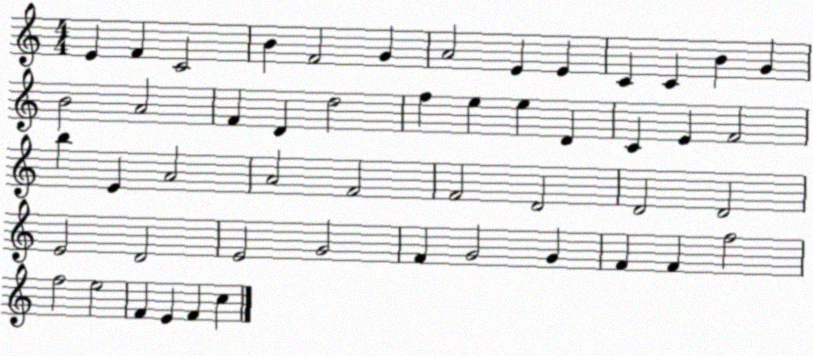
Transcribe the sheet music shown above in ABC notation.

X:1
T:
M:4/4
L:1/8
K:C
E2 F2 C4 | B2 F4 G2 | A4 E2 E2 | C2 C2 B2 G2 |
B4 A4 | F2 D2 d4 | f2 e2 e2 D2 | C2 E2 F4 |
b2 E2 A4 | A4 F4 | F4 D4 | D4 D4 |
E4 D4 | E4 G4 | F2 G4 G2 | F2 F2 f4 |
f4 e4 | F2 E2 F2 c2 |]